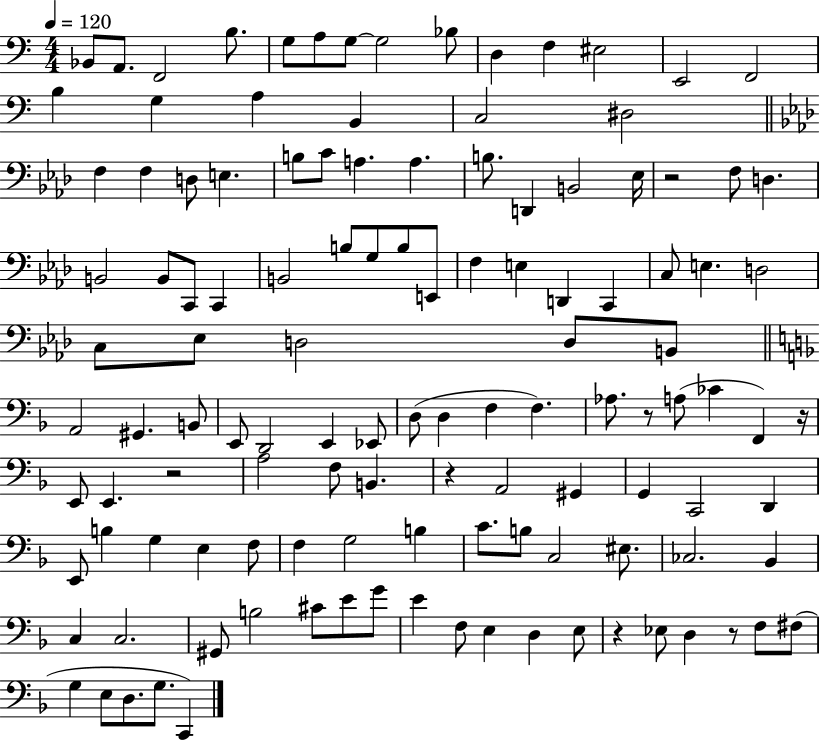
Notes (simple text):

Bb2/e A2/e. F2/h B3/e. G3/e A3/e G3/e G3/h Bb3/e D3/q F3/q E#3/h E2/h F2/h B3/q G3/q A3/q B2/q C3/h D#3/h F3/q F3/q D3/e E3/q. B3/e C4/e A3/q. A3/q. B3/e. D2/q B2/h Eb3/s R/h F3/e D3/q. B2/h B2/e C2/e C2/q B2/h B3/e G3/e B3/e E2/e F3/q E3/q D2/q C2/q C3/e E3/q. D3/h C3/e Eb3/e D3/h D3/e B2/e A2/h G#2/q. B2/e E2/e D2/h E2/q Eb2/e D3/e D3/q F3/q F3/q. Ab3/e. R/e A3/e Cb4/q F2/q R/s E2/e E2/q. R/h A3/h F3/e B2/q. R/q A2/h G#2/q G2/q C2/h D2/q E2/e B3/q G3/q E3/q F3/e F3/q G3/h B3/q C4/e. B3/e C3/h E#3/e. Cb3/h. Bb2/q C3/q C3/h. G#2/e B3/h C#4/e E4/e G4/e E4/q F3/e E3/q D3/q E3/e R/q Eb3/e D3/q R/e F3/e F#3/e G3/q E3/e D3/e. G3/e. C2/q